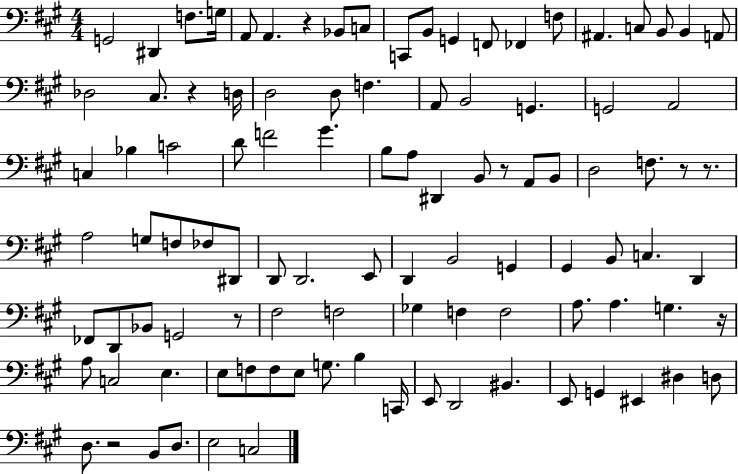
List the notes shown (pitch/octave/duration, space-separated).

G2/h D#2/q F3/e. G3/s A2/e A2/q. R/q Bb2/e C3/e C2/e B2/e G2/q F2/e Fb2/q F3/e A#2/q. C3/e B2/e B2/q A2/e Db3/h C#3/e. R/q D3/s D3/h D3/e F3/q. A2/e B2/h G2/q. G2/h A2/h C3/q Bb3/q C4/h D4/e F4/h G#4/q. B3/e A3/e D#2/q B2/e R/e A2/e B2/e D3/h F3/e. R/e R/e. A3/h G3/e F3/e Fb3/e D#2/e D2/e D2/h. E2/e D2/q B2/h G2/q G#2/q B2/e C3/q. D2/q Fb2/e D2/e Bb2/e G2/h R/e F#3/h F3/h Gb3/q F3/q F3/h A3/e. A3/q. G3/q. R/s A3/e C3/h E3/q. E3/e F3/e F3/e E3/e G3/e. B3/q C2/s E2/e D2/h B#2/q. E2/e G2/q E#2/q D#3/q D3/e D3/e. R/h B2/e D3/e. E3/h C3/h